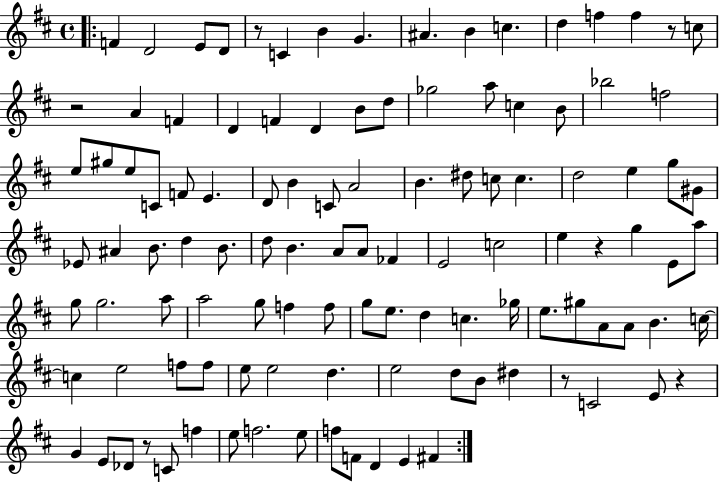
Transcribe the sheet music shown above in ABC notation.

X:1
T:
M:C
L:1/8
K:D
|: =F2 D4 E D | z =C2 B2 G3 | ^A3 B2 =c3 | d2 =f2 =f2 z =c |
z4 A2 =F2 | D2 =F2 D2 B d | _g4 a =c2 B | _b4 =f4 |
e ^g e =C =F E3 | D B2 =C A4 | B3 ^d =c =c3 | d4 e2 g ^G |
_E ^A2 B3/2 d2 B3/2 | d B3 A A _F2 | E4 =c4 | e2 z2 g2 E a |
g g6 a | a4 g =f2 =f | g e3/2 d2 =c3 _g/2 | e3/2 ^g A A B3 =c/2- |
=c2 e4 =f =f | e e4 d3 | e4 d B ^d2 | z =C4 E z2 |
G2 E _D z =C =f2 | e =f6 e | =f =F D2 E2 ^F2 :|